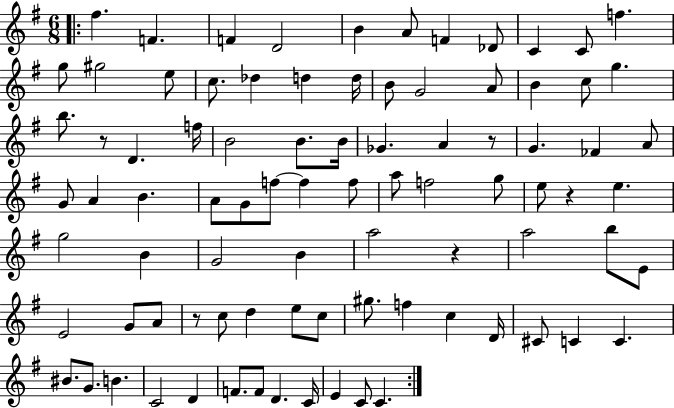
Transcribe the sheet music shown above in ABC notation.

X:1
T:
M:6/8
L:1/8
K:G
|: f3 =F3 | =F2 D4 | B2 A =F2 _D | C2 C =f3 |
g ^g4 e | c3/2 _d2 =d2 =d/2 | B G4 A | B2 c g3 |
b3/2 z D3 =f/2 | B4 B3/2 B/2 | _G3 A2 z | G3 _F2 A |
G A2 B3 | A G =f- =f2 =f | a =f4 g | e z2 e3 |
g4 B2 | G4 B2 | a4 z2 | a4 b E |
E4 G A | z c d2 e c | ^g3/2 =f2 c2 D/2 | ^C =C2 =C3 |
^B3/2 G3/2 =B3 | C4 D2 | =F3/2 =F D3 C/2 | E2 C C3 :|